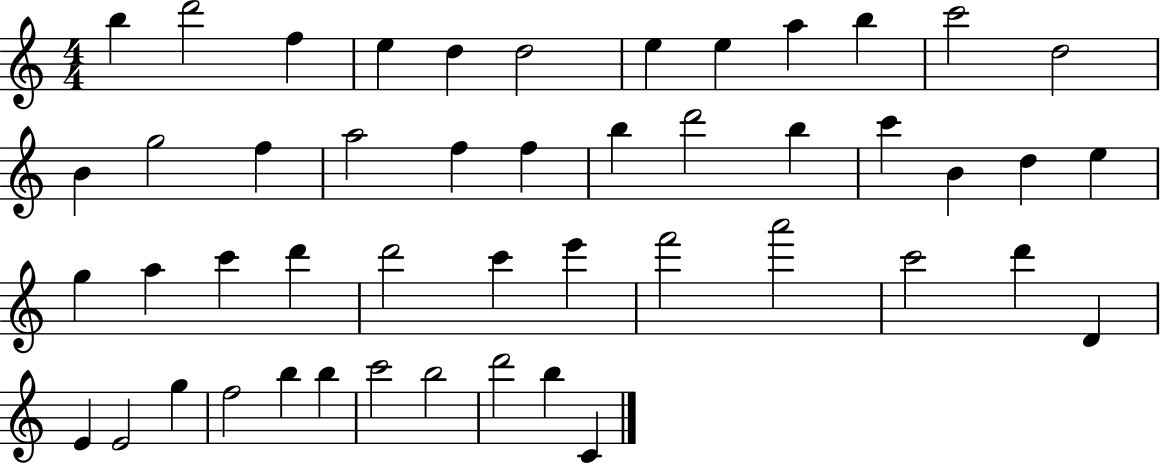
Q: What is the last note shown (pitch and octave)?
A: C4